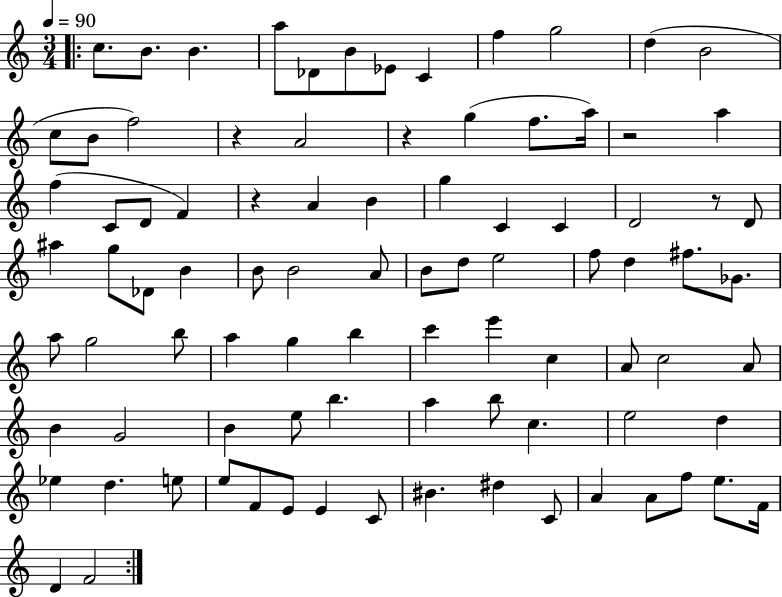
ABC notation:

X:1
T:
M:3/4
L:1/8
Q:1/4=90
K:C
|: c3/2 B3/2 B3 | a _D B _E C2 | f2 g4 | (d2 B4 |
c B f4) | z2 A4 | z2 (g2 f3/2 a/2) | z4 a2 |
(f2 C D F2) | z2 A2 B2 | g2 C2 C2 | D4 z D |
^a2 g _D B2 | B B4 A | B d e4 | f d2 ^f3/2 _G3/2 |
a g4 b | a2 g2 b2 | c'2 e'2 c2 | A c4 A |
B2 G4 | B2 e b3 | a2 b c3 | e4 d2 |
_e2 d3 =e | e F E E2 C | ^B3 ^d2 C | A2 A f e3/2 F/2 |
D2 F4 :|